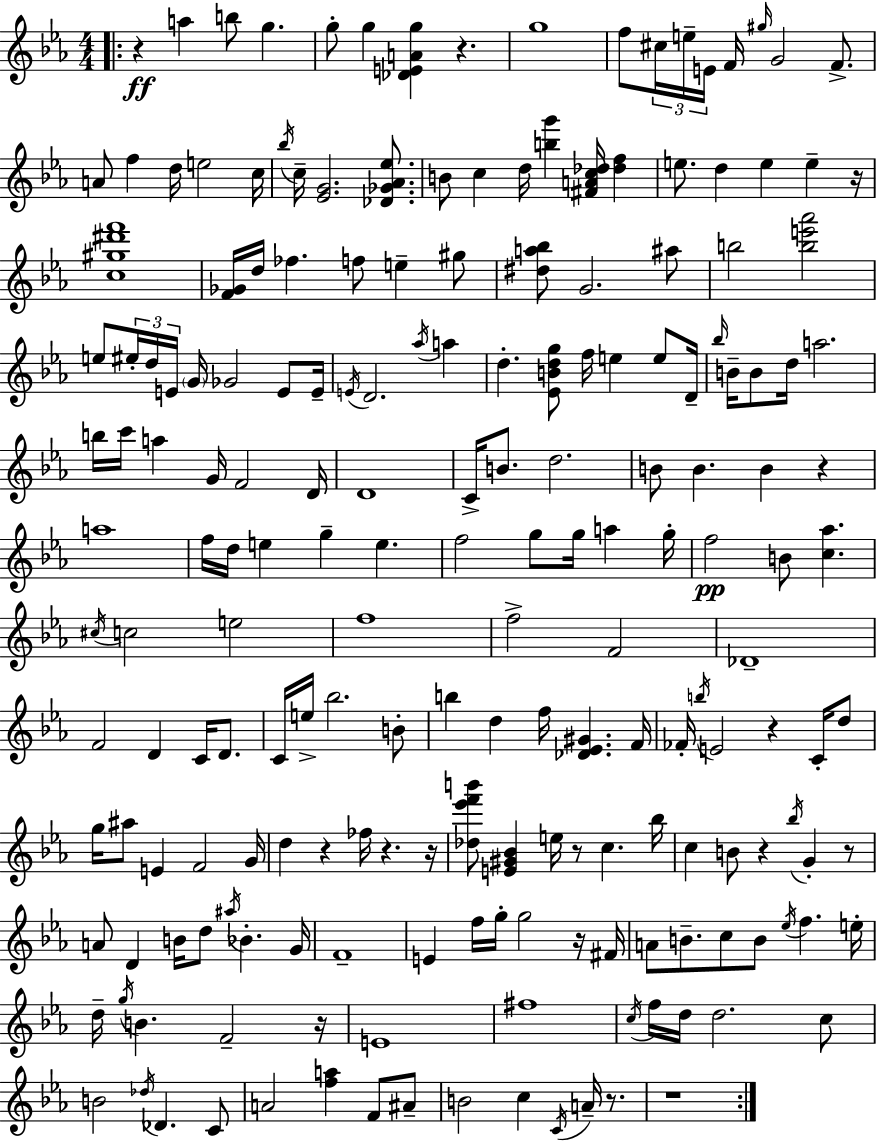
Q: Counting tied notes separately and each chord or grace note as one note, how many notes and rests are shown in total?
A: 195